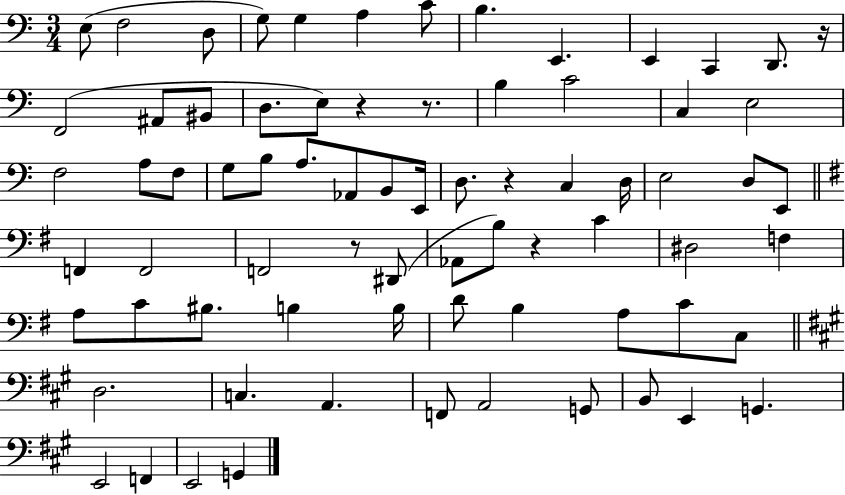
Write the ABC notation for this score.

X:1
T:
M:3/4
L:1/8
K:C clef=bass
(E, F,4 D, | G,) G,2 A,2 C | B,3 E,,3 | E,,2 C,,2 D,,3/2 z/2 |
(F,,4 ^A,, ^B,, | D,3/2 E,) z2 z3/2 | B,2 C4 | C,2 E,4 |
F,4 A, F, | G, B, A,3/2 _A,, B,, E,,/2 | D,3/2 z2 C,2 D,/2 | E,4 D, E,, ||
K:Em clef=bass
=F,,2 =F,,4 | =F,,4 z (^D,, | _A,, B,) z2 C2 | ^D,4 =F,2 |
A, C ^B,3/2 =B,2 =B,/2 | D B,2 A, C C, ||
K:A clef=bass
D,6 | =C,3 A,,3 | =F,, A,,4 =G,, | B,, E,,2 =G,,3 |
E,,4 =F,,2 | E,,4 =G,,2 |]